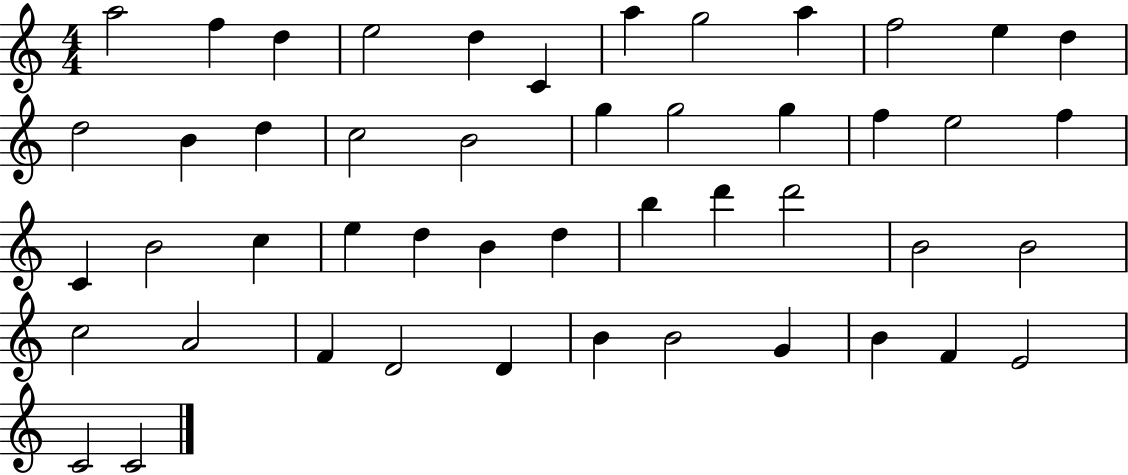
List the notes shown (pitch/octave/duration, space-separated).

A5/h F5/q D5/q E5/h D5/q C4/q A5/q G5/h A5/q F5/h E5/q D5/q D5/h B4/q D5/q C5/h B4/h G5/q G5/h G5/q F5/q E5/h F5/q C4/q B4/h C5/q E5/q D5/q B4/q D5/q B5/q D6/q D6/h B4/h B4/h C5/h A4/h F4/q D4/h D4/q B4/q B4/h G4/q B4/q F4/q E4/h C4/h C4/h